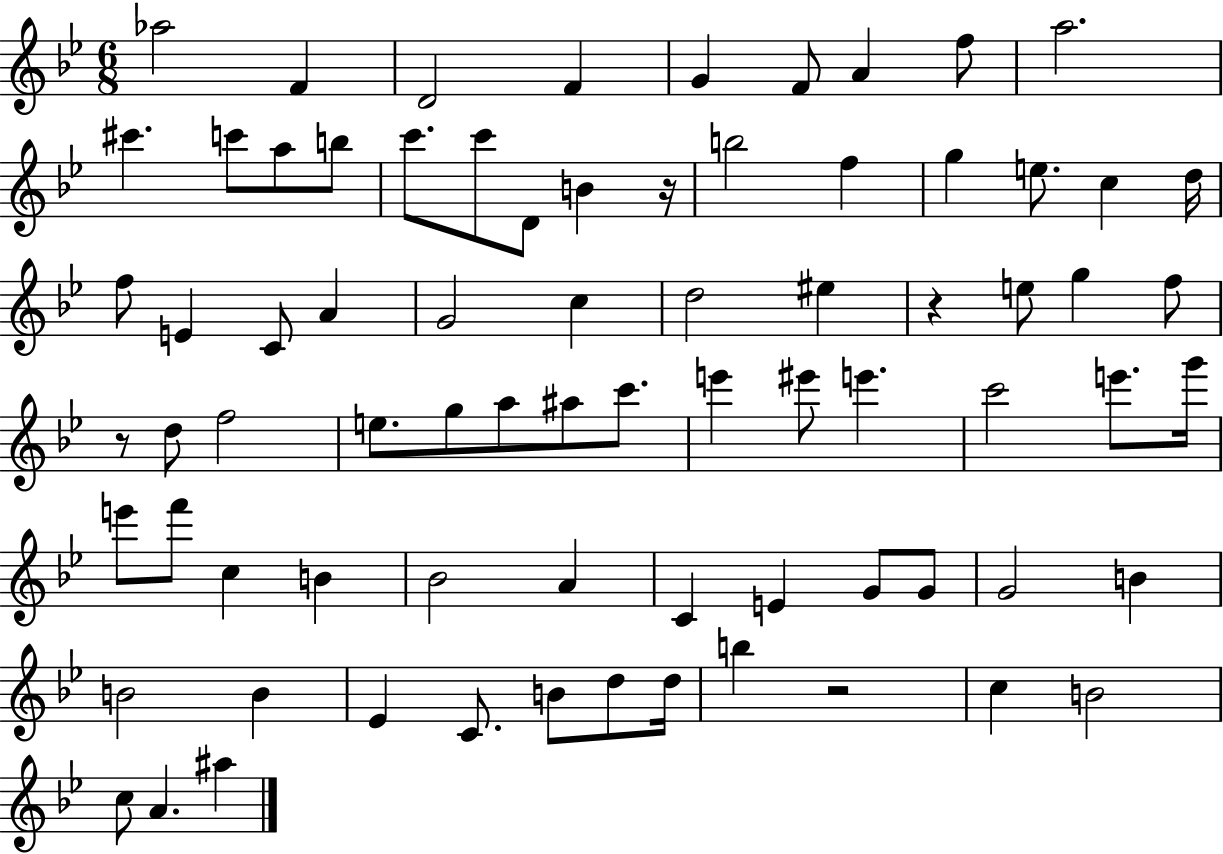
{
  \clef treble
  \numericTimeSignature
  \time 6/8
  \key bes \major
  aes''2 f'4 | d'2 f'4 | g'4 f'8 a'4 f''8 | a''2. | \break cis'''4. c'''8 a''8 b''8 | c'''8. c'''8 d'8 b'4 r16 | b''2 f''4 | g''4 e''8. c''4 d''16 | \break f''8 e'4 c'8 a'4 | g'2 c''4 | d''2 eis''4 | r4 e''8 g''4 f''8 | \break r8 d''8 f''2 | e''8. g''8 a''8 ais''8 c'''8. | e'''4 eis'''8 e'''4. | c'''2 e'''8. g'''16 | \break e'''8 f'''8 c''4 b'4 | bes'2 a'4 | c'4 e'4 g'8 g'8 | g'2 b'4 | \break b'2 b'4 | ees'4 c'8. b'8 d''8 d''16 | b''4 r2 | c''4 b'2 | \break c''8 a'4. ais''4 | \bar "|."
}